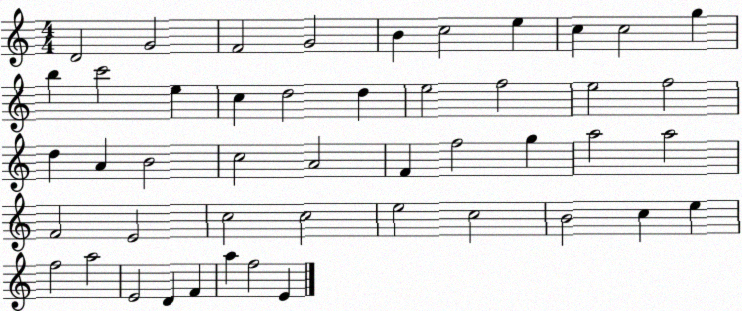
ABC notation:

X:1
T:
M:4/4
L:1/8
K:C
D4 G4 | F4 G4 | B2 c4 e2 | c2 c4 g2 |
b2 c'4 e2 | c2 d4 d2 | e4 f4 | e4 f4 |
d2 A2 B4 | c4 A4 | F2 f4 g2 | a4 a4 |
F4 E4 | c4 c4 | e4 c4 | B4 c2 e2 |
f4 a4 | E4 D2 F2 | a2 f4 E2 |]